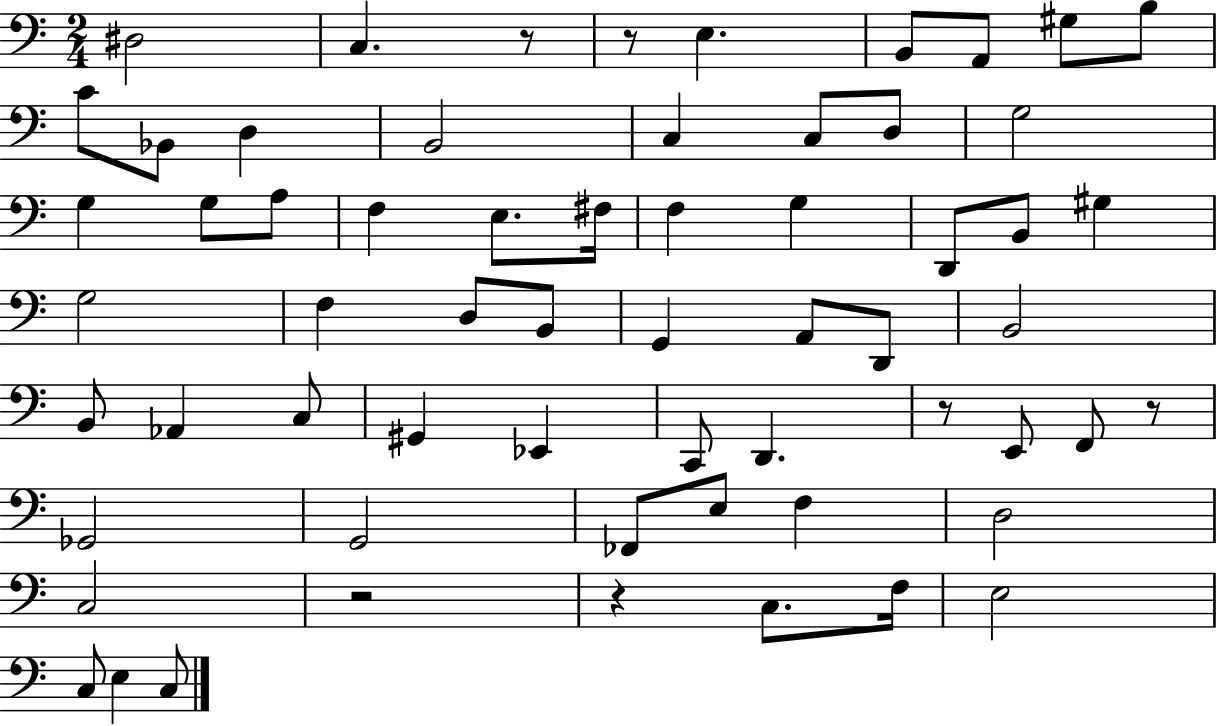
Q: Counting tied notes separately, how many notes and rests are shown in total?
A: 62